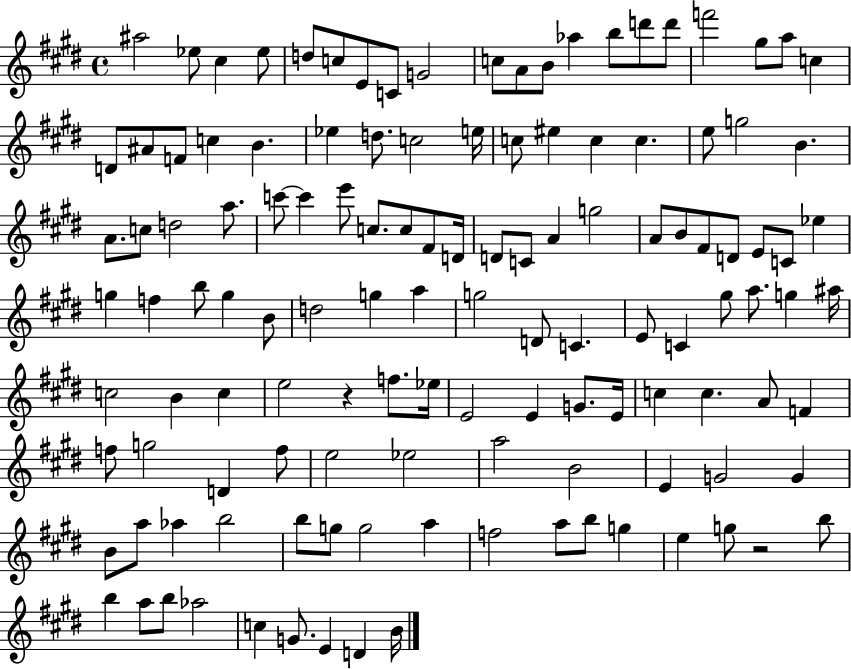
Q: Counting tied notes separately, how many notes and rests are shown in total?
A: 126